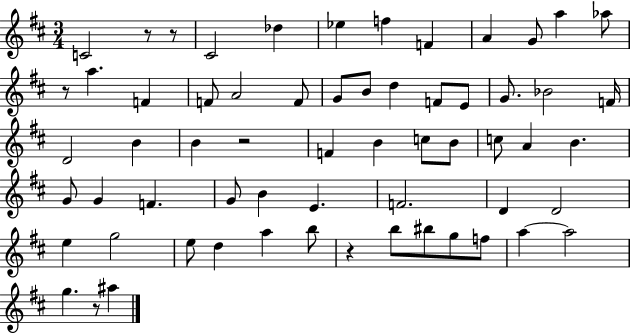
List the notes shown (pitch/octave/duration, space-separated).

C4/h R/e R/e C#4/h Db5/q Eb5/q F5/q F4/q A4/q G4/e A5/q Ab5/e R/e A5/q. F4/q F4/e A4/h F4/e G4/e B4/e D5/q F4/e E4/e G4/e. Bb4/h F4/s D4/h B4/q B4/q R/h F4/q B4/q C5/e B4/e C5/e A4/q B4/q. G4/e G4/q F4/q. G4/e B4/q E4/q. F4/h. D4/q D4/h E5/q G5/h E5/e D5/q A5/q B5/e R/q B5/e B#5/e G5/e F5/e A5/q A5/h G5/q. R/e A#5/q